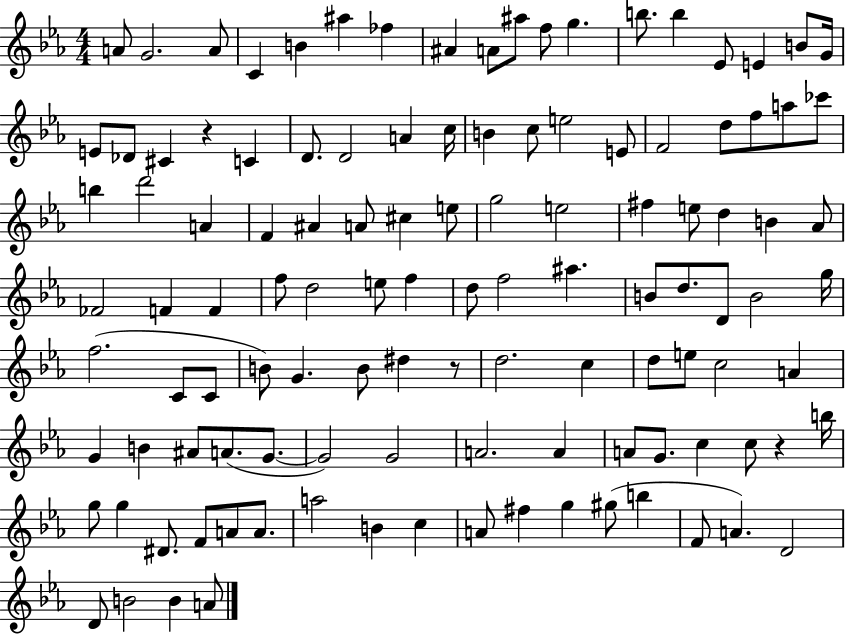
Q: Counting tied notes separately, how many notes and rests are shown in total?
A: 116